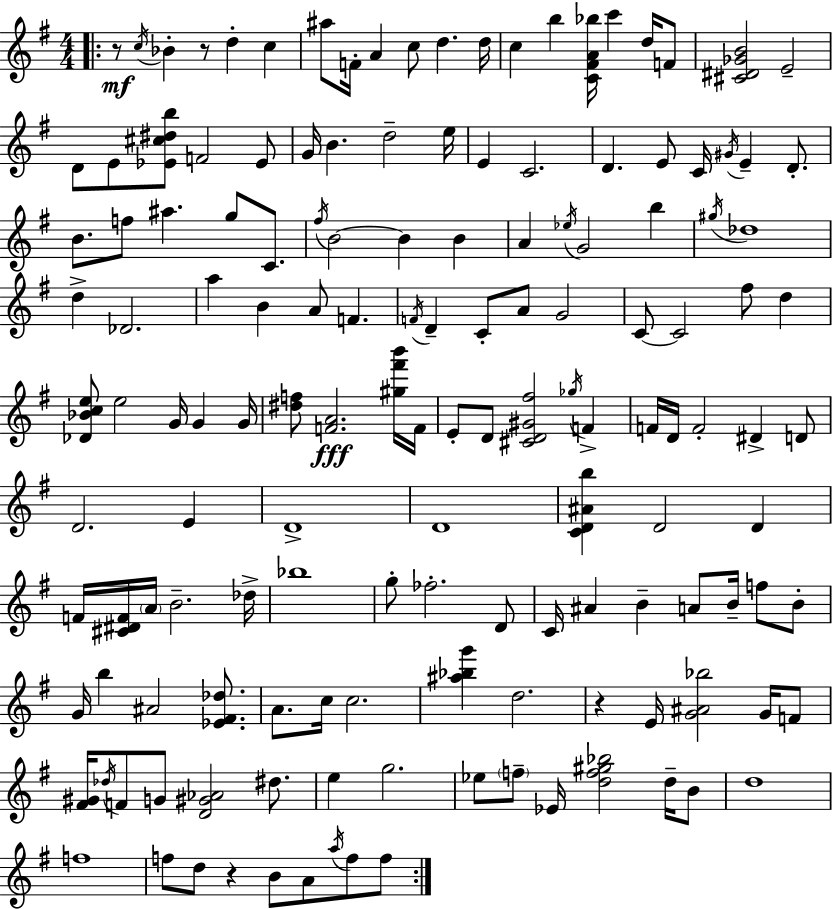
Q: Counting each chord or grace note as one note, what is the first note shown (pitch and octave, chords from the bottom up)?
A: C5